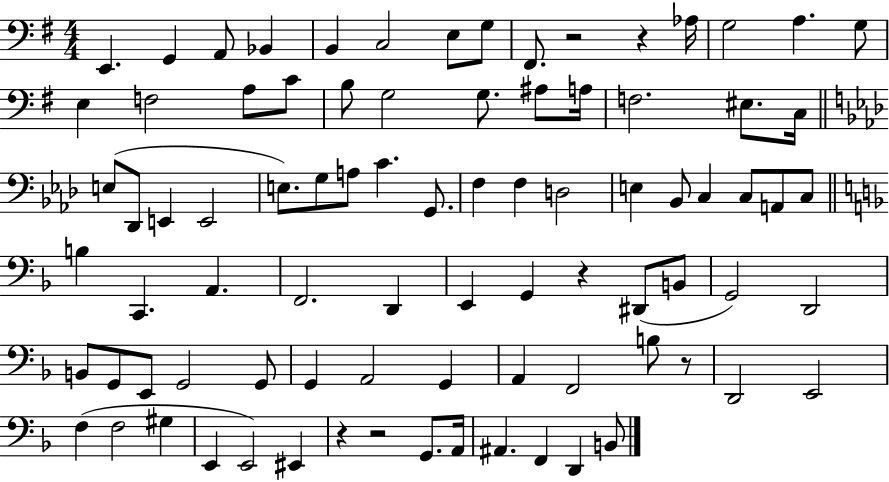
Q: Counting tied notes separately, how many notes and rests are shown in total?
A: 85